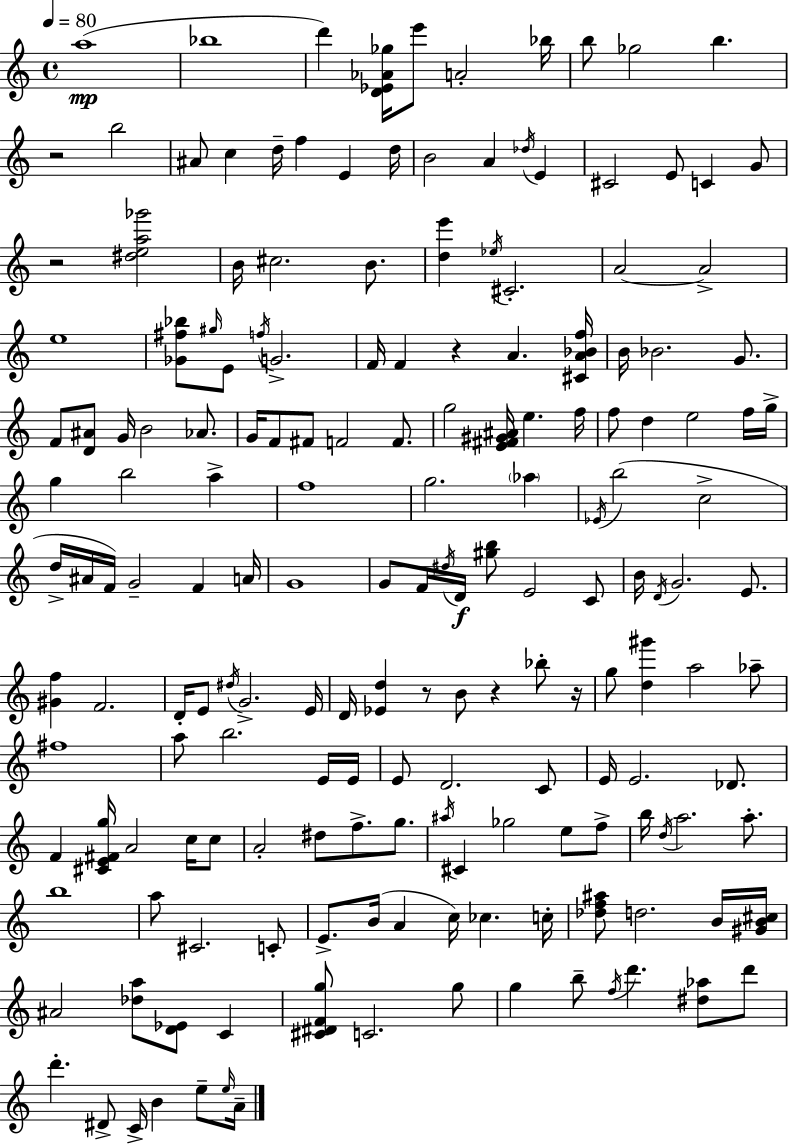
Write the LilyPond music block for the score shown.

{
  \clef treble
  \time 4/4
  \defaultTimeSignature
  \key a \minor
  \tempo 4 = 80
  a''1(\mp | bes''1 | d'''4) <d' ees' aes' ges''>16 e'''8 a'2-. bes''16 | b''8 ges''2 b''4. | \break r2 b''2 | ais'8 c''4 d''16-- f''4 e'4 d''16 | b'2 a'4 \acciaccatura { des''16 } e'4 | cis'2 e'8 c'4 g'8 | \break r2 <dis'' e'' a'' ges'''>2 | b'16 cis''2. b'8. | <d'' e'''>4 \acciaccatura { ees''16 } cis'2.-. | a'2~ a'2-> | \break e''1 | <ges' fis'' bes''>8 \grace { gis''16 } e'8 \acciaccatura { f''16 } g'2.-> | f'16 f'4 r4 a'4. <cis' a' bes' f''>16 | b'16 bes'2. g'8. | \break f'8 <d' ais'>8 g'16 b'2 aes'8. | g'16 f'8 fis'8 f'2 f'8. | g''2 <e' fis' gis' ais'>16 e''4. f''16 | f''8 d''4 e''2 f''16 g''16-> | \break g''4 b''2 a''4-> | f''1 | g''2. \parenthesize aes''4 | \acciaccatura { ees'16 } b''2( c''2-> | \break d''16-> ais'16 f'16) g'2-- f'4 a'16 | g'1 | g'8 f'16 \acciaccatura { dis''16 } d'16\f <gis'' b''>8 e'2 c'8 | b'16 \acciaccatura { d'16 } g'2. e'8. | \break <gis' f''>4 f'2. | d'16-. e'8 \acciaccatura { dis''16 } g'2.-> e'16 | d'16 <ees' d''>4 r8 b'8 r4 bes''8-. r16 | g''8 <d'' gis'''>4 a''2 aes''8-- | \break fis''1 | a''8 b''2. e'16 e'16 | e'8 d'2. c'8 | e'16 e'2. des'8. | \break f'4 <cis' e' fis' g''>16 a'2 c''16 c''8 | a'2-. dis''8 f''8.-> g''8. | \acciaccatura { ais''16 } cis'4 ges''2 e''8 f''8-> | b''16 \acciaccatura { d''16 } a''2. a''8.-. | \break b''1 | a''8 cis'2. c'8-. | e'8.-> b'16( a'4 c''16) ces''4. c''16-. | <des'' f'' ais''>8 d''2. b'16 <gis' b' cis''>16 | \break ais'2 <des'' a''>8 <d' ees'>8 c'4 | <cis' dis' f' g''>8 c'2. g''8 | g''4 b''8-- \acciaccatura { f''16 } d'''4. <dis'' aes''>8 d'''8 | d'''4.-. dis'8-> c'16-> b'4 e''8-- \grace { e''16 } a'16-- | \break \bar "|."
}